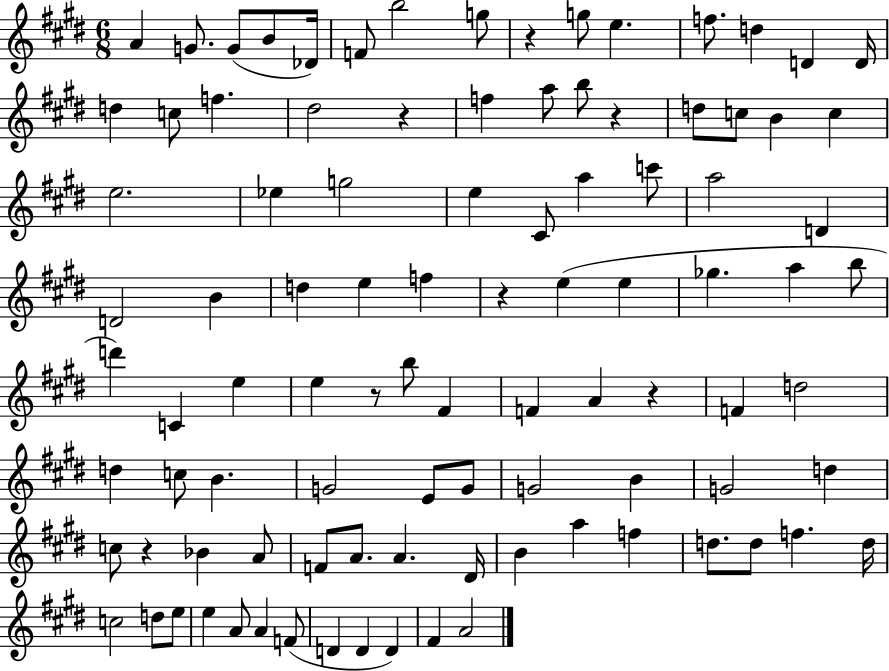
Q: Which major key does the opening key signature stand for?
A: E major